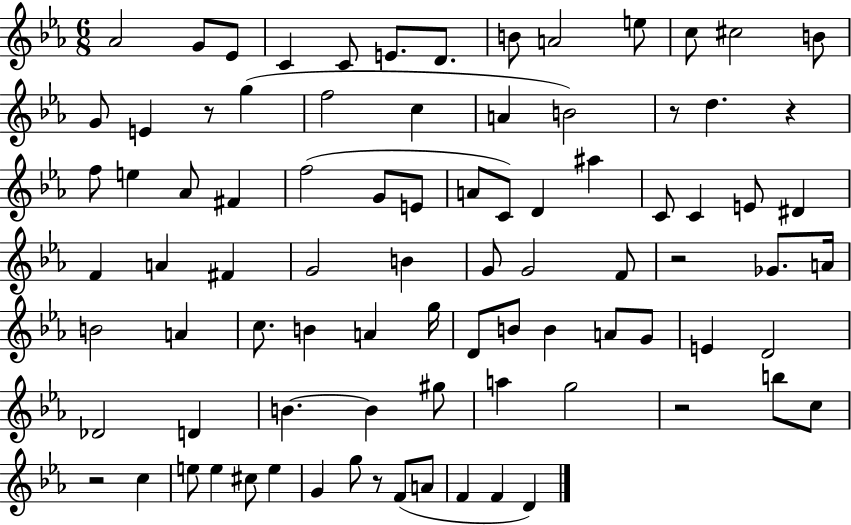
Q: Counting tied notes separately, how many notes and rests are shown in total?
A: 87